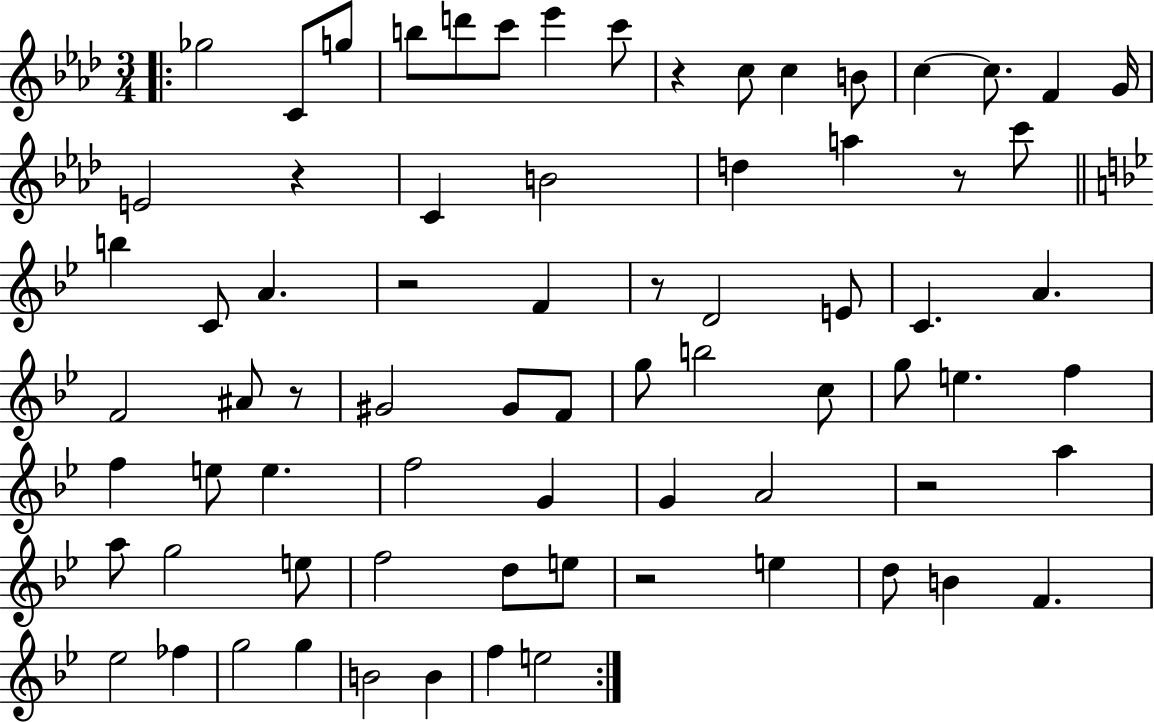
Gb5/h C4/e G5/e B5/e D6/e C6/e Eb6/q C6/e R/q C5/e C5/q B4/e C5/q C5/e. F4/q G4/s E4/h R/q C4/q B4/h D5/q A5/q R/e C6/e B5/q C4/e A4/q. R/h F4/q R/e D4/h E4/e C4/q. A4/q. F4/h A#4/e R/e G#4/h G#4/e F4/e G5/e B5/h C5/e G5/e E5/q. F5/q F5/q E5/e E5/q. F5/h G4/q G4/q A4/h R/h A5/q A5/e G5/h E5/e F5/h D5/e E5/e R/h E5/q D5/e B4/q F4/q. Eb5/h Fb5/q G5/h G5/q B4/h B4/q F5/q E5/h